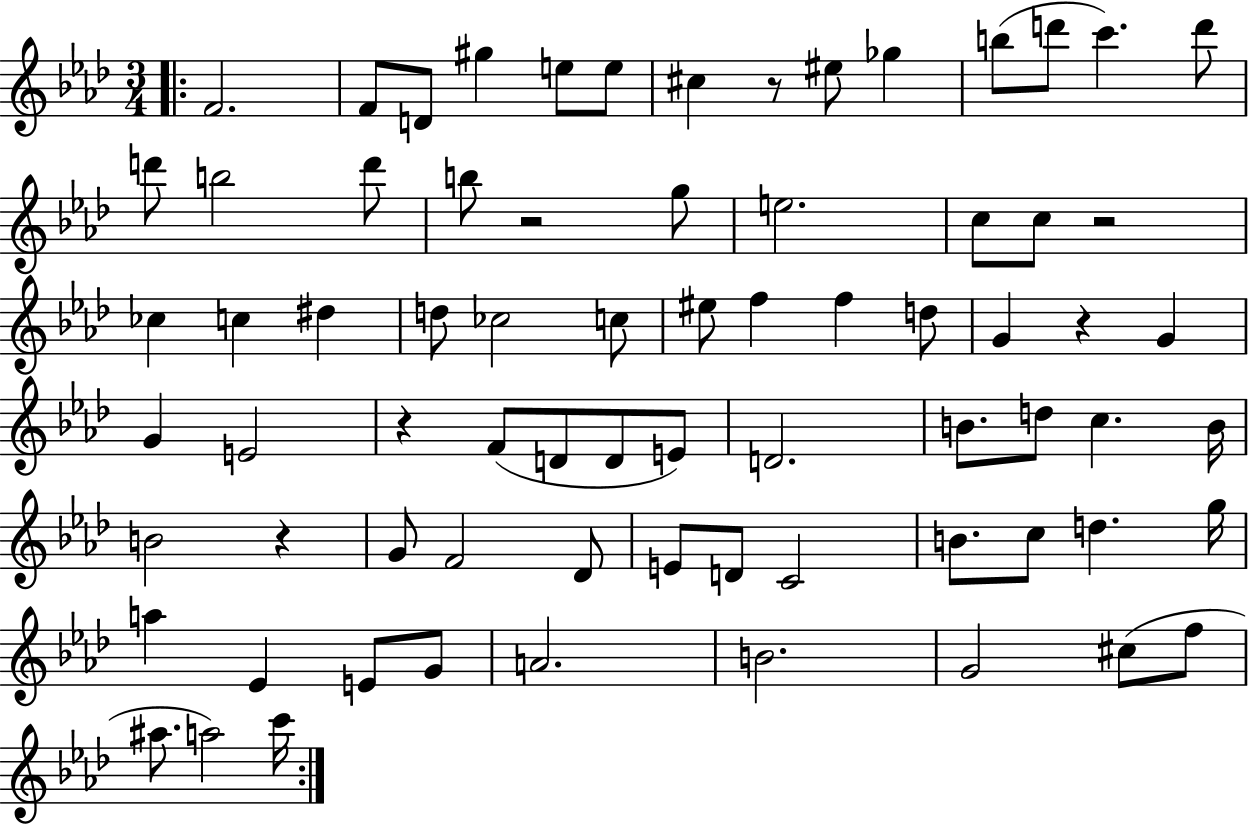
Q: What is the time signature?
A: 3/4